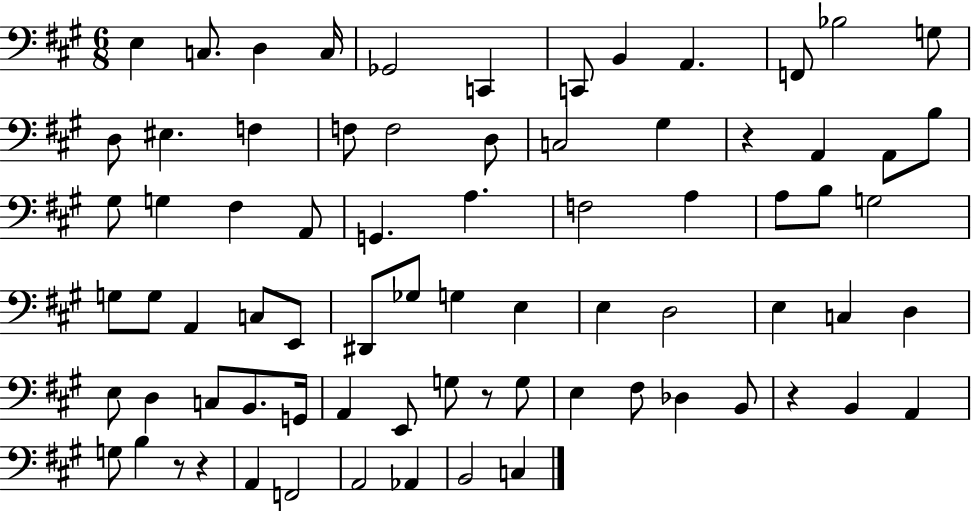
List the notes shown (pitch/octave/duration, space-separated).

E3/q C3/e. D3/q C3/s Gb2/h C2/q C2/e B2/q A2/q. F2/e Bb3/h G3/e D3/e E#3/q. F3/q F3/e F3/h D3/e C3/h G#3/q R/q A2/q A2/e B3/e G#3/e G3/q F#3/q A2/e G2/q. A3/q. F3/h A3/q A3/e B3/e G3/h G3/e G3/e A2/q C3/e E2/e D#2/e Gb3/e G3/q E3/q E3/q D3/h E3/q C3/q D3/q E3/e D3/q C3/e B2/e. G2/s A2/q E2/e G3/e R/e G3/e E3/q F#3/e Db3/q B2/e R/q B2/q A2/q G3/e B3/q R/e R/q A2/q F2/h A2/h Ab2/q B2/h C3/q